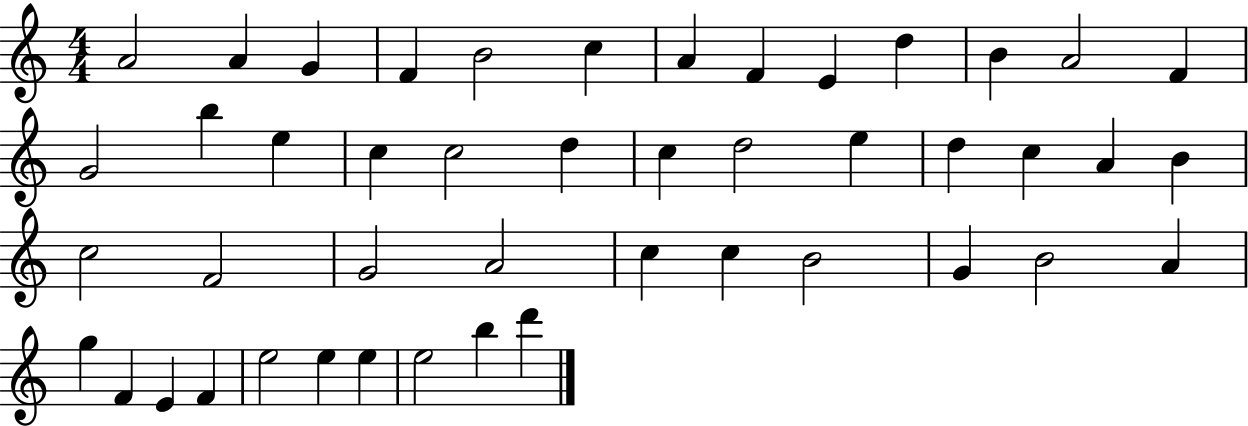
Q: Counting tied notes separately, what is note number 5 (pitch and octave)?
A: B4